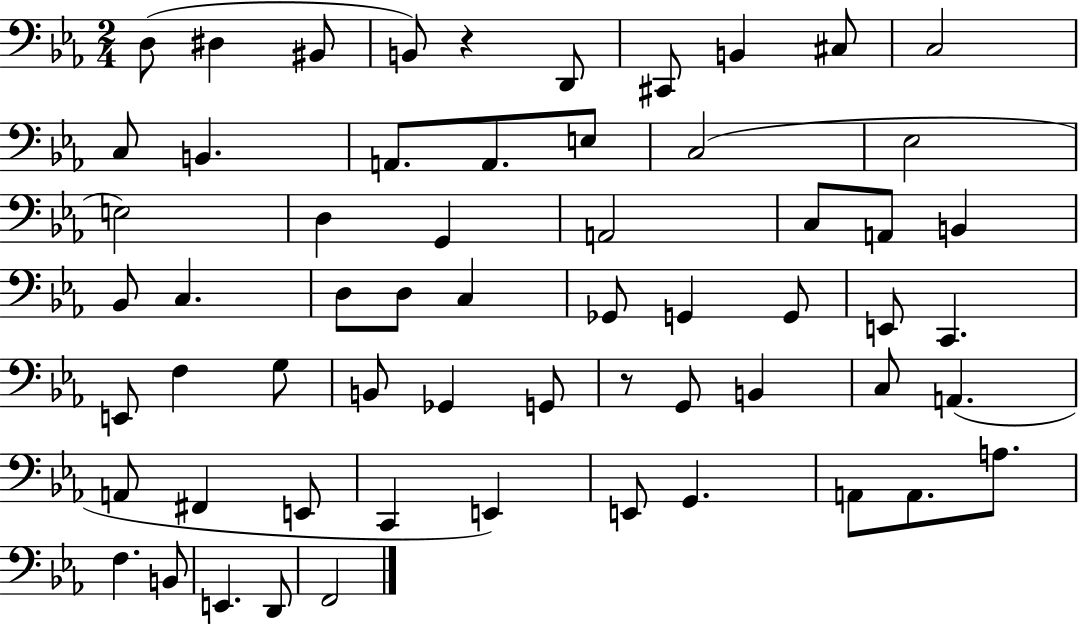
D3/e D#3/q B#2/e B2/e R/q D2/e C#2/e B2/q C#3/e C3/h C3/e B2/q. A2/e. A2/e. E3/e C3/h Eb3/h E3/h D3/q G2/q A2/h C3/e A2/e B2/q Bb2/e C3/q. D3/e D3/e C3/q Gb2/e G2/q G2/e E2/e C2/q. E2/e F3/q G3/e B2/e Gb2/q G2/e R/e G2/e B2/q C3/e A2/q. A2/e F#2/q E2/e C2/q E2/q E2/e G2/q. A2/e A2/e. A3/e. F3/q. B2/e E2/q. D2/e F2/h